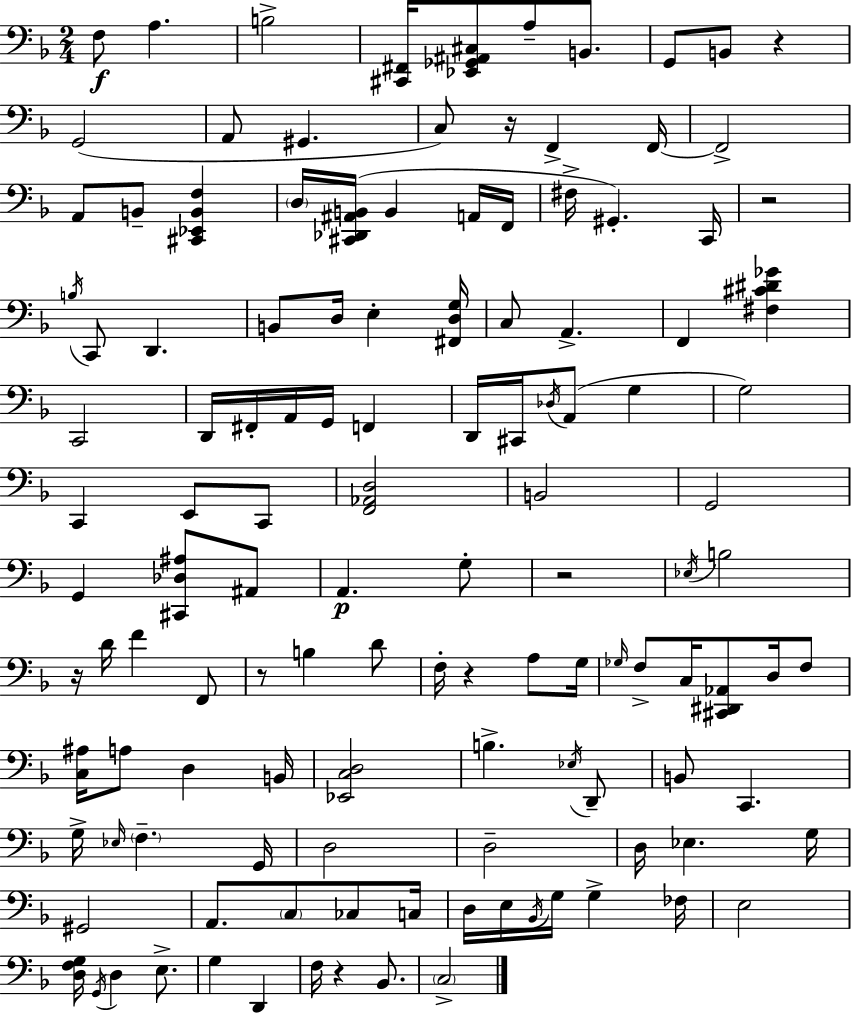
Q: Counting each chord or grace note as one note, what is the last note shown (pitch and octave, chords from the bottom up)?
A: C3